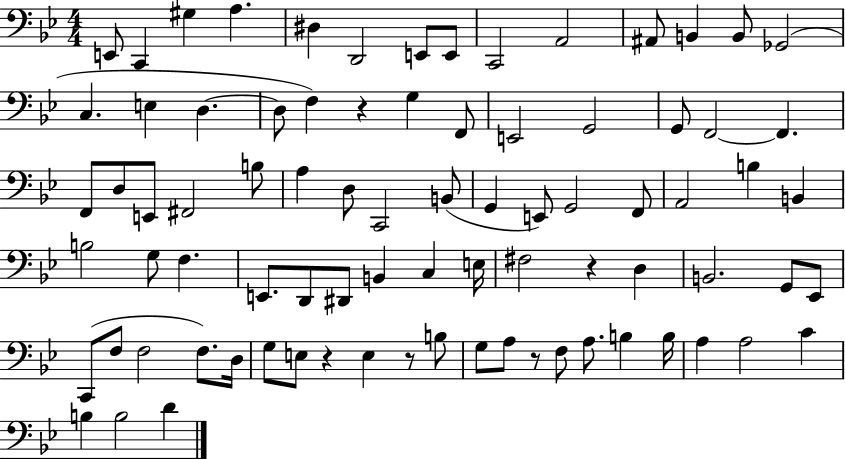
E2/e C2/q G#3/q A3/q. D#3/q D2/h E2/e E2/e C2/h A2/h A#2/e B2/q B2/e Gb2/h C3/q. E3/q D3/q. D3/e F3/q R/q G3/q F2/e E2/h G2/h G2/e F2/h F2/q. F2/e D3/e E2/e F#2/h B3/e A3/q D3/e C2/h B2/e G2/q E2/e G2/h F2/e A2/h B3/q B2/q B3/h G3/e F3/q. E2/e. D2/e D#2/e B2/q C3/q E3/s F#3/h R/q D3/q B2/h. G2/e Eb2/e C2/e F3/e F3/h F3/e. D3/s G3/e E3/e R/q E3/q R/e B3/e G3/e A3/e R/e F3/e A3/e. B3/q B3/s A3/q A3/h C4/q B3/q B3/h D4/q